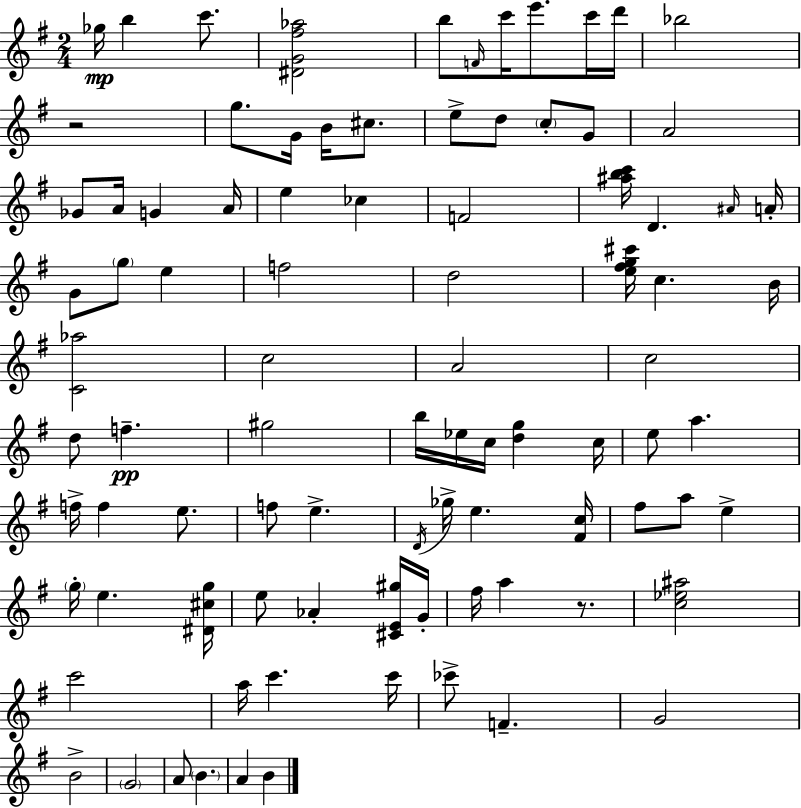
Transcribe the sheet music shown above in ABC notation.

X:1
T:
M:2/4
L:1/8
K:G
!mp!_g/2 b2 c'3/2 | [^DGf_a]4 | b {=F/2} c'/2 e'3/2 c'/2 d'/2 | _b4 |
z4 | g3/2 G/2 B/2 ^c3/2 | !accent!e d .c G | A4 |
_G A/2 =G2 A/2 | e2 _c2 | =F4 | [^abc']/2 D3 {^A/2} .=A/2 |
G g e2 | =f4 | d4 | [efg^c']/2 =c3 B/2 |
[C_a]4 | c4 | A4 | c4 |
d !pp!!tenuto!=f3 | ^g4 | b/2 _e/2 c/2 [dg]2 c/2 | e a3 |
!accent!=f/2 =f2 e3/2 | =f !accent!e3 | {/D/2} !accent!_g/2 e3 [Fc]/2 | f a !accent!e2 |
.g/2 e3 [^D^cg]/2 | e ._A2 [^CE^g]/2 .=G/2 | f/2 a2 z3/2 | [c_e^a]4 |
c'4 | a/2 c'3 c'/2 | !accent!_c' !tenuto!=F3 | G4 |
!accent!B4 | G4 | A B3 | A2 B2 |]